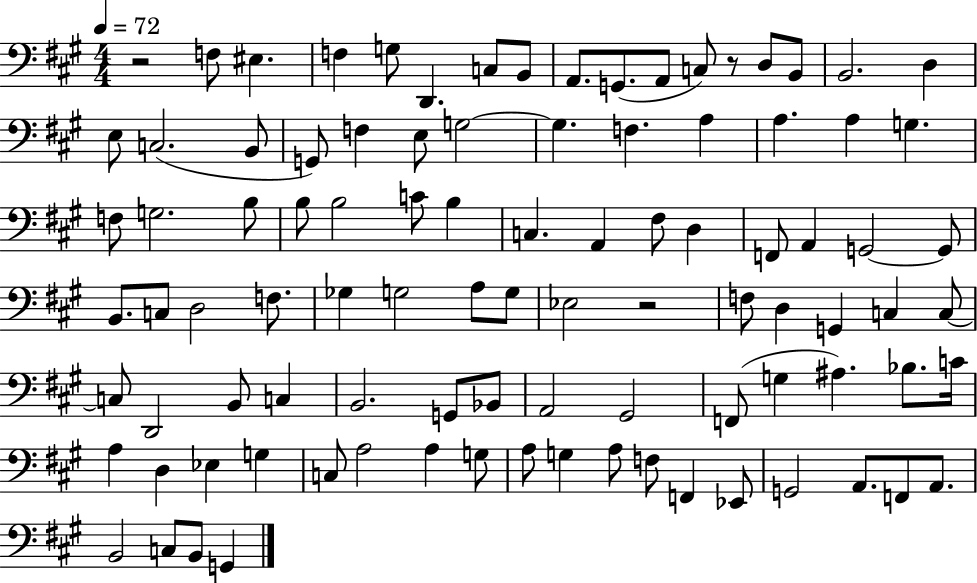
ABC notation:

X:1
T:
M:4/4
L:1/8
Q:1/4=72
K:A clef=bass
z4 =F, ^E,3 | =F,2 =G, D,,3 =C, B,, | A,,3/2 (=G,,3/2 A,, =C,) z D, B,, | B,,6 D,2 |
E, (=C,6 B,, | =G,,) =F,2 E, =G,4- | =G,3 =F,3 A,2 | A,3 A,2 =G,3 |
=F, =G,6 B, | B, B,4 =C B,2 | =C,3 A,,2 F, D,2 | =F,, A,,2 =G,,4- =G,, |
B,,3/2 =C, D,4 =F,3/2 | _G,2 =G,4 A, =G, | _E,4 z4 | =F, D,2 =G,,2 =C,2 =C,- |
=C, D,,4 B,, =C,2 | B,,6 =G,, _B,, | A,,4 G,,4 | (=F,, =G,2 ^A,3) _B,3/2 =C/2 |
A,2 D,2 _E,2 =G,2 | =C, A,4 A,2 =G, | A, =G,2 A, =F, =F,,2 _E,, | =G,,4 A,,3/2 =F,, A,,3/2 |
B,,4 =C, B,, =G,,2 |]